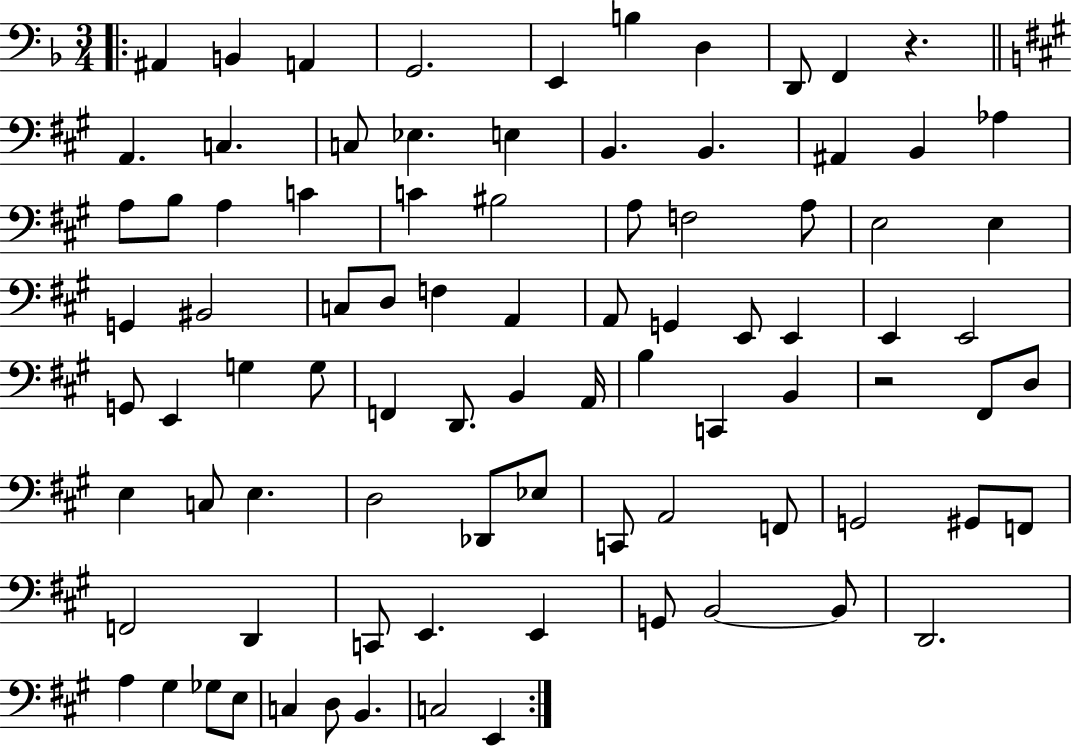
X:1
T:
M:3/4
L:1/8
K:F clef=bass
|: ^A,,2 =B,,2 =A,,2 | G,,6 | E,,2 =B,2 D,2 | D,, F,,2 z3 ||
K:A clef=bass
A,,3 =C,3 | =C, _E,3 =E,2 | B,,3 B,,3 | ^A,,2 B,,2 _A,2 |
A, B, A,2 =C2 | =C2 ^B,4 | A, =F,4 A, | E,4 E,2 |
=G,,2 ^B,,4 | =C, D, =F,2 A,,2 | A,, =G,,2 E,, E,,2 | E,,2 E,,4 |
=G,, E,,2 =G,2 =G, | =F,,2 D,,3/2 B,,2 A,,/2 | B,2 =C,,2 B,,2 | z4 F,, D, |
E,2 =C, E,3 | D,4 _D,, _E, | =C,, A,,4 =F,, | =G,,4 ^G,, =F,, |
=F,,4 D,,2 | =C,, E,,3 E,,2 | =G,, B,,4- B,, | D,,6 |
A,2 G,2 _G, E, | =C,2 D, B,,3 | =C,4 E,,2 :|